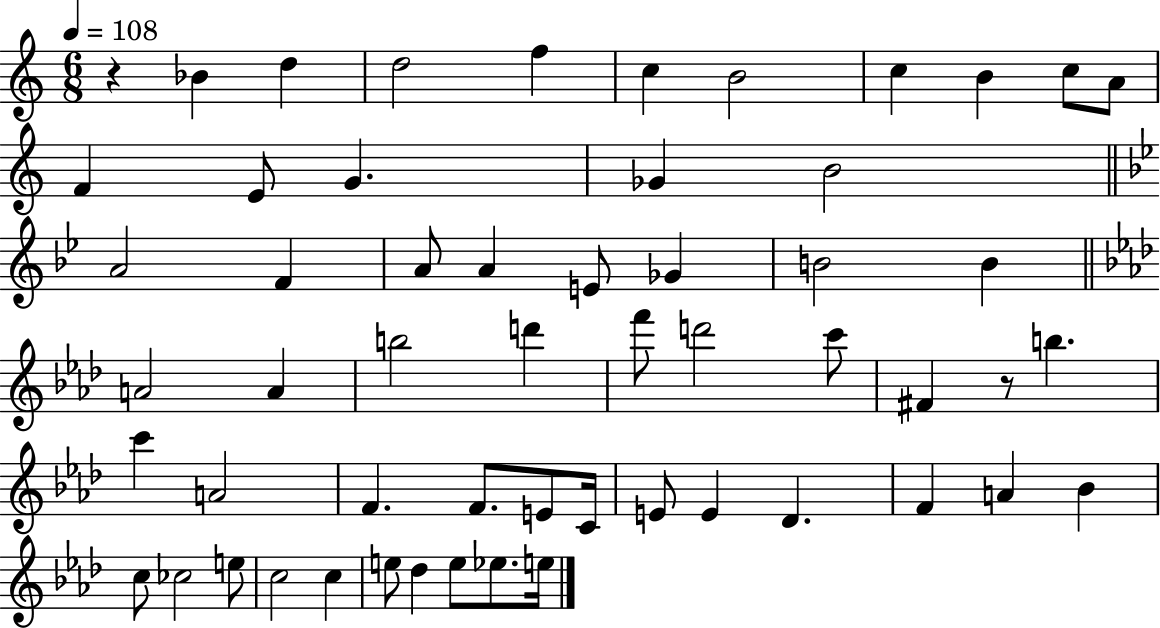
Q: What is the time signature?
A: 6/8